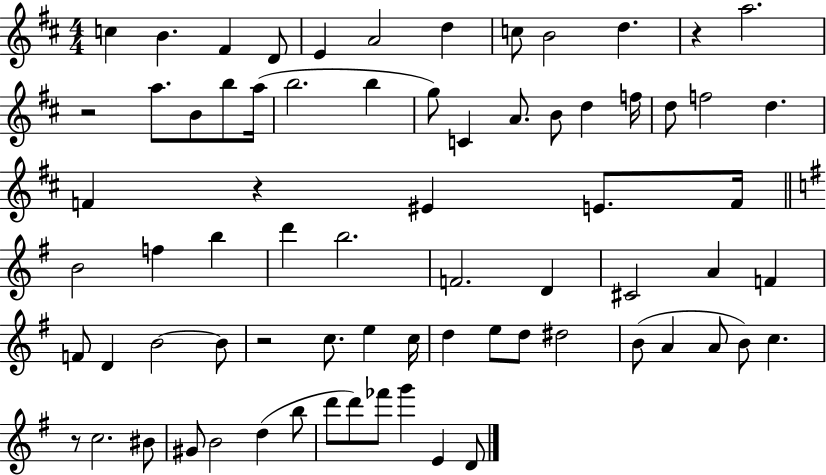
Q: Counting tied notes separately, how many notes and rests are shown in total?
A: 73